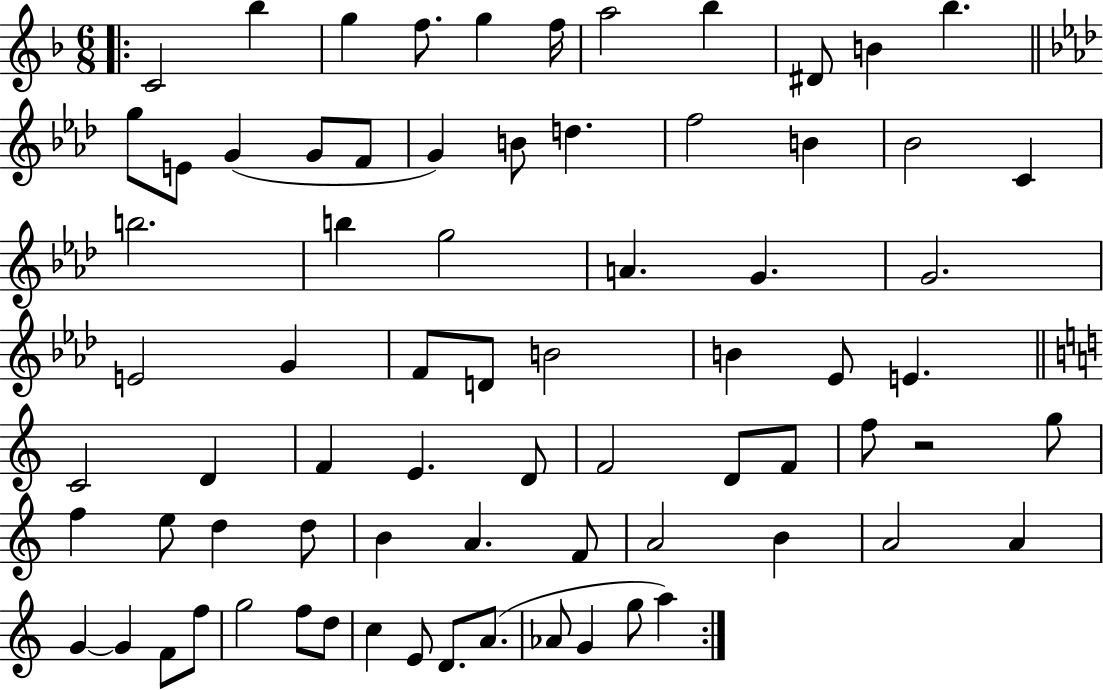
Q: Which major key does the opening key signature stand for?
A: F major